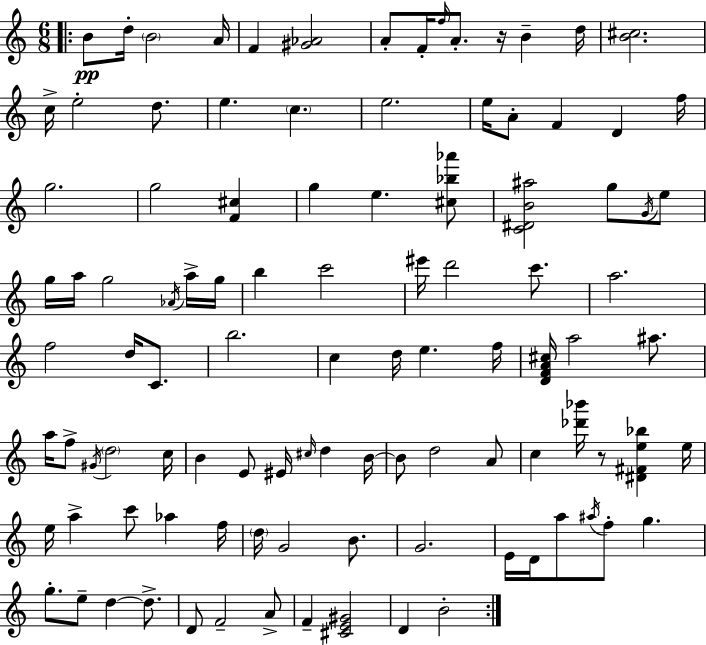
X:1
T:
M:6/8
L:1/8
K:C
|: !pp!B .d/2 B4 A/2 | F2 [^G_A]4 | .A .F/2 {f/2} .A3/2 z/2 !tenuto!B2 d/2 | [B^c]6 |
!accent!c/2 .e4 d3/2 | e3 c3 | e6 | e/2 .A F2 D2 f/2 |
g6 | g4 [F^c]2 | g2 e3 [^c_b_a'] | [C^DB^a]4 g {/G/2} e |
g/2 a/2 g4 {/_A/2} !accent!=a/2 g/2 | b2 c'4 | ^e'/2 d'4 c'3/2 | a6 |
f4 d/2 C3/2 | b6 | c2 d/2 e3 f/2 | [DFA^c]/2 a4 ^a3/2 |
a/2 !accent!f {/^G/2} d4 c/2 | B2 E ^E/2 {^c/2} d2 B/2- | B d4 A | c2 [_d'_b']/2 z [^D^Fe_b]2 e/2 |
e/2 !accent!a2 c' _a2 f/2 | d/2 G4 B3/2 | G6 | E/2 D/2 a {/^a/2} .f g3 |
.g3/2 !tenuto!e d2- !accent!d3/2 | D !tenuto!F4 !accent!A | !tenuto!F2 [^CE^G]4 | D2 .B4 :|